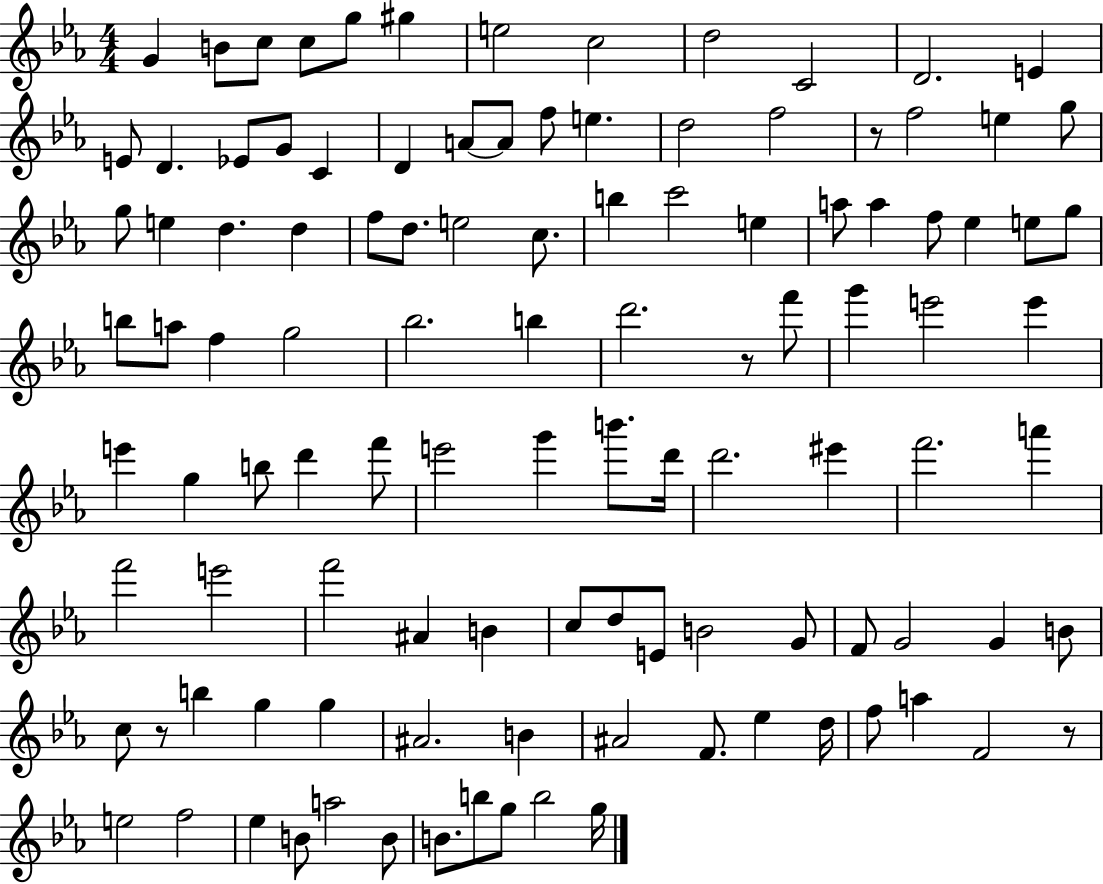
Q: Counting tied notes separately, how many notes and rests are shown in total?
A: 110